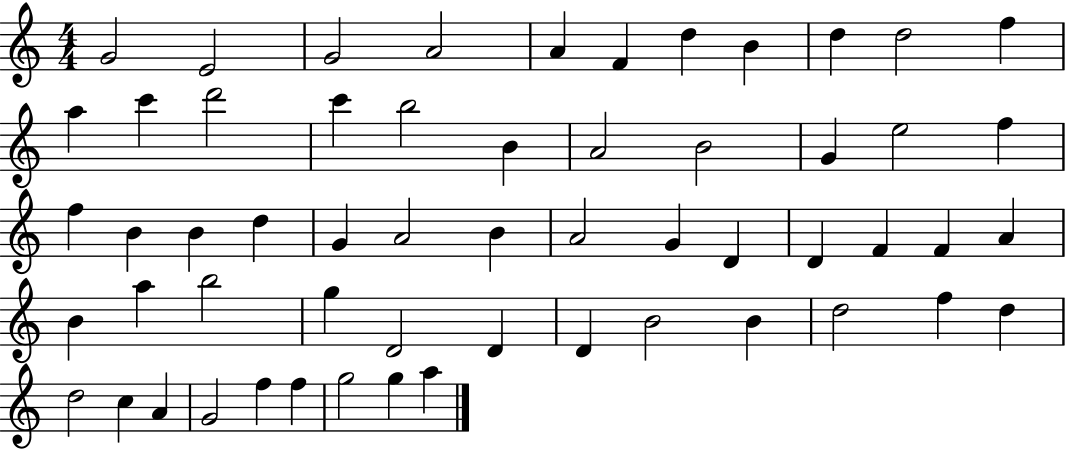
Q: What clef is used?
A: treble